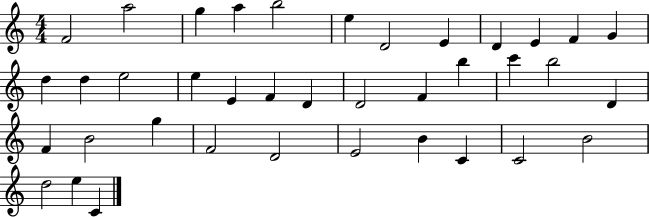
{
  \clef treble
  \numericTimeSignature
  \time 4/4
  \key c \major
  f'2 a''2 | g''4 a''4 b''2 | e''4 d'2 e'4 | d'4 e'4 f'4 g'4 | \break d''4 d''4 e''2 | e''4 e'4 f'4 d'4 | d'2 f'4 b''4 | c'''4 b''2 d'4 | \break f'4 b'2 g''4 | f'2 d'2 | e'2 b'4 c'4 | c'2 b'2 | \break d''2 e''4 c'4 | \bar "|."
}